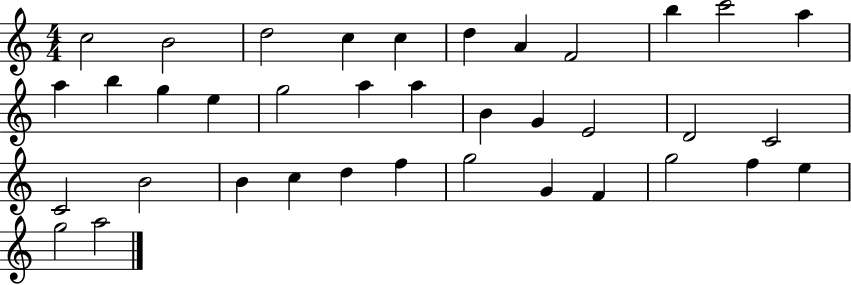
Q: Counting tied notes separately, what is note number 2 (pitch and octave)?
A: B4